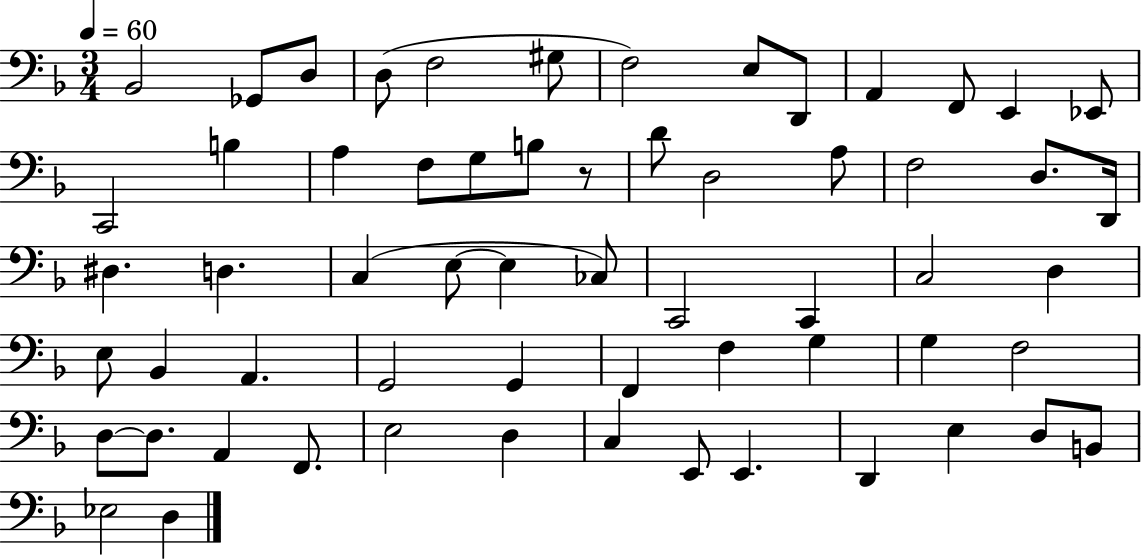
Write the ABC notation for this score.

X:1
T:
M:3/4
L:1/8
Q:1/4=60
K:F clef=bass
B,,4 _G,, D, | (D, F,4 ^G, | F,4) E, D,, | A,,2 F,, E,,2 _E,, |
C,,4 =B,2 | A,2 F, G, =B, z | D D,4 A, | F,4 D,3/2 D,,/2 |
^D,3 =D,3 | (C,2 E,- E,2 _C,) | C,,4 C,,2 | C,4 D,2 |
E, B,,2 A,,3 | G,,4 G,,2 | F,,2 F,2 G,2 | G,2 F,4 |
D,- D,3/2 A,,2 F,,3/2 | E,4 D,2 | C,2 E,, E,,3 | D,,2 E,2 D, =B,, |
_E,4 D,2 |]